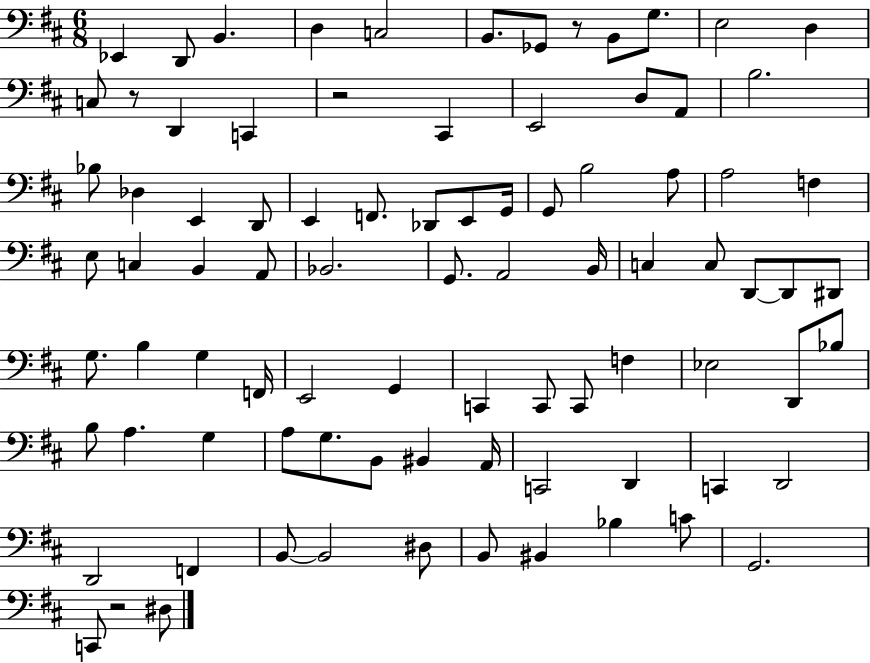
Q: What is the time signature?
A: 6/8